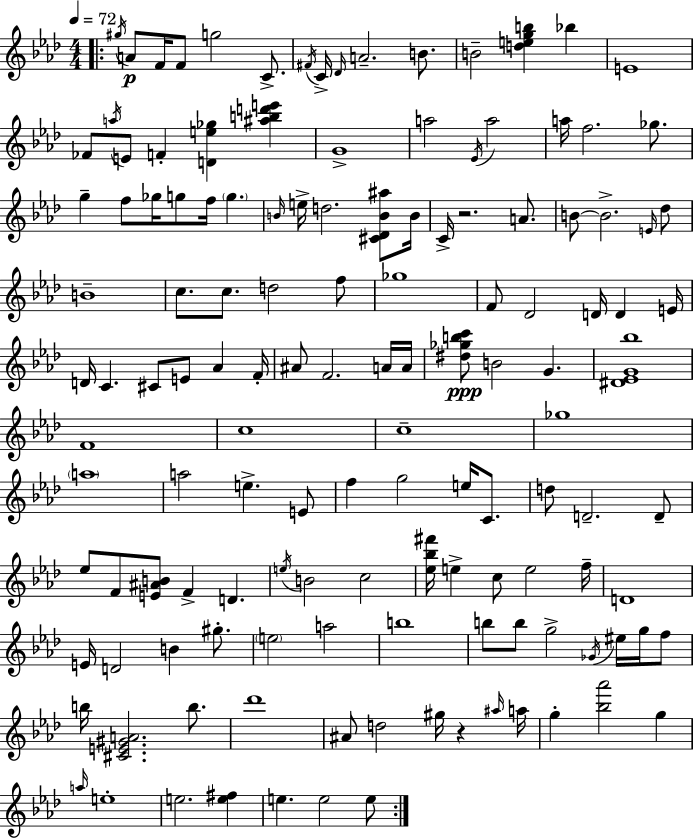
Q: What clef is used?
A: treble